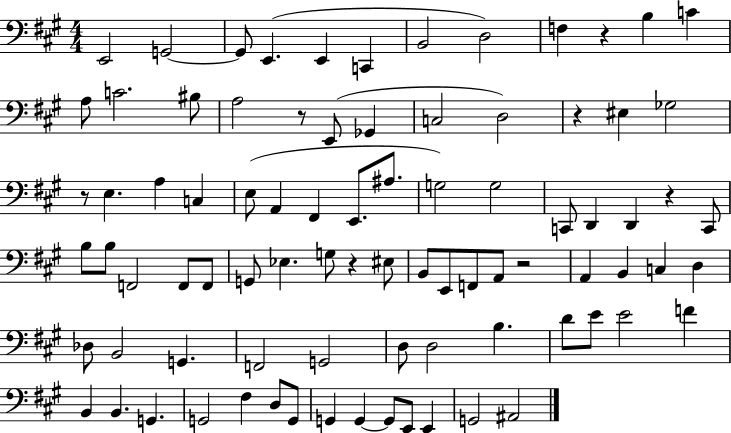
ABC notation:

X:1
T:
M:4/4
L:1/8
K:A clef=bass
E,,4 =G,,4- | =G,, (E,,3 E,,2 =C,,2 | B,,4 D,4) | =F,2 z2 B,2 =C2 |
A, =C6 ^B, | A,4 z (E,, _G,,2 | =C,4 D,4) | z2 ^E,2 _G,4 |
z E,3 A,2 =C,2 | (E, A,,2 F,,2 E,,3/2 ^A,3/2 | =G,4) =G,4 | =C,, D,,2 D,,2 z2 =C,, |
B, B, =F,,4 =F,, =F,, | =G,, _E,3 =G, z2 ^E, | B,, E,, =F,, A,, z4 | A,,2 B,,2 =C,2 D,2 |
_D, B,,4 =G,,3 | =F,,4 =G,,4 | D, D,4 B,3 | D E E4 =F2 |
B,,2 B,,3 =G,,3 | =G,,4 F,2 D, =G,, | =G,,2 =G,,2- =G,, E,, E,,2 | =G,,4 ^A,,4 |]